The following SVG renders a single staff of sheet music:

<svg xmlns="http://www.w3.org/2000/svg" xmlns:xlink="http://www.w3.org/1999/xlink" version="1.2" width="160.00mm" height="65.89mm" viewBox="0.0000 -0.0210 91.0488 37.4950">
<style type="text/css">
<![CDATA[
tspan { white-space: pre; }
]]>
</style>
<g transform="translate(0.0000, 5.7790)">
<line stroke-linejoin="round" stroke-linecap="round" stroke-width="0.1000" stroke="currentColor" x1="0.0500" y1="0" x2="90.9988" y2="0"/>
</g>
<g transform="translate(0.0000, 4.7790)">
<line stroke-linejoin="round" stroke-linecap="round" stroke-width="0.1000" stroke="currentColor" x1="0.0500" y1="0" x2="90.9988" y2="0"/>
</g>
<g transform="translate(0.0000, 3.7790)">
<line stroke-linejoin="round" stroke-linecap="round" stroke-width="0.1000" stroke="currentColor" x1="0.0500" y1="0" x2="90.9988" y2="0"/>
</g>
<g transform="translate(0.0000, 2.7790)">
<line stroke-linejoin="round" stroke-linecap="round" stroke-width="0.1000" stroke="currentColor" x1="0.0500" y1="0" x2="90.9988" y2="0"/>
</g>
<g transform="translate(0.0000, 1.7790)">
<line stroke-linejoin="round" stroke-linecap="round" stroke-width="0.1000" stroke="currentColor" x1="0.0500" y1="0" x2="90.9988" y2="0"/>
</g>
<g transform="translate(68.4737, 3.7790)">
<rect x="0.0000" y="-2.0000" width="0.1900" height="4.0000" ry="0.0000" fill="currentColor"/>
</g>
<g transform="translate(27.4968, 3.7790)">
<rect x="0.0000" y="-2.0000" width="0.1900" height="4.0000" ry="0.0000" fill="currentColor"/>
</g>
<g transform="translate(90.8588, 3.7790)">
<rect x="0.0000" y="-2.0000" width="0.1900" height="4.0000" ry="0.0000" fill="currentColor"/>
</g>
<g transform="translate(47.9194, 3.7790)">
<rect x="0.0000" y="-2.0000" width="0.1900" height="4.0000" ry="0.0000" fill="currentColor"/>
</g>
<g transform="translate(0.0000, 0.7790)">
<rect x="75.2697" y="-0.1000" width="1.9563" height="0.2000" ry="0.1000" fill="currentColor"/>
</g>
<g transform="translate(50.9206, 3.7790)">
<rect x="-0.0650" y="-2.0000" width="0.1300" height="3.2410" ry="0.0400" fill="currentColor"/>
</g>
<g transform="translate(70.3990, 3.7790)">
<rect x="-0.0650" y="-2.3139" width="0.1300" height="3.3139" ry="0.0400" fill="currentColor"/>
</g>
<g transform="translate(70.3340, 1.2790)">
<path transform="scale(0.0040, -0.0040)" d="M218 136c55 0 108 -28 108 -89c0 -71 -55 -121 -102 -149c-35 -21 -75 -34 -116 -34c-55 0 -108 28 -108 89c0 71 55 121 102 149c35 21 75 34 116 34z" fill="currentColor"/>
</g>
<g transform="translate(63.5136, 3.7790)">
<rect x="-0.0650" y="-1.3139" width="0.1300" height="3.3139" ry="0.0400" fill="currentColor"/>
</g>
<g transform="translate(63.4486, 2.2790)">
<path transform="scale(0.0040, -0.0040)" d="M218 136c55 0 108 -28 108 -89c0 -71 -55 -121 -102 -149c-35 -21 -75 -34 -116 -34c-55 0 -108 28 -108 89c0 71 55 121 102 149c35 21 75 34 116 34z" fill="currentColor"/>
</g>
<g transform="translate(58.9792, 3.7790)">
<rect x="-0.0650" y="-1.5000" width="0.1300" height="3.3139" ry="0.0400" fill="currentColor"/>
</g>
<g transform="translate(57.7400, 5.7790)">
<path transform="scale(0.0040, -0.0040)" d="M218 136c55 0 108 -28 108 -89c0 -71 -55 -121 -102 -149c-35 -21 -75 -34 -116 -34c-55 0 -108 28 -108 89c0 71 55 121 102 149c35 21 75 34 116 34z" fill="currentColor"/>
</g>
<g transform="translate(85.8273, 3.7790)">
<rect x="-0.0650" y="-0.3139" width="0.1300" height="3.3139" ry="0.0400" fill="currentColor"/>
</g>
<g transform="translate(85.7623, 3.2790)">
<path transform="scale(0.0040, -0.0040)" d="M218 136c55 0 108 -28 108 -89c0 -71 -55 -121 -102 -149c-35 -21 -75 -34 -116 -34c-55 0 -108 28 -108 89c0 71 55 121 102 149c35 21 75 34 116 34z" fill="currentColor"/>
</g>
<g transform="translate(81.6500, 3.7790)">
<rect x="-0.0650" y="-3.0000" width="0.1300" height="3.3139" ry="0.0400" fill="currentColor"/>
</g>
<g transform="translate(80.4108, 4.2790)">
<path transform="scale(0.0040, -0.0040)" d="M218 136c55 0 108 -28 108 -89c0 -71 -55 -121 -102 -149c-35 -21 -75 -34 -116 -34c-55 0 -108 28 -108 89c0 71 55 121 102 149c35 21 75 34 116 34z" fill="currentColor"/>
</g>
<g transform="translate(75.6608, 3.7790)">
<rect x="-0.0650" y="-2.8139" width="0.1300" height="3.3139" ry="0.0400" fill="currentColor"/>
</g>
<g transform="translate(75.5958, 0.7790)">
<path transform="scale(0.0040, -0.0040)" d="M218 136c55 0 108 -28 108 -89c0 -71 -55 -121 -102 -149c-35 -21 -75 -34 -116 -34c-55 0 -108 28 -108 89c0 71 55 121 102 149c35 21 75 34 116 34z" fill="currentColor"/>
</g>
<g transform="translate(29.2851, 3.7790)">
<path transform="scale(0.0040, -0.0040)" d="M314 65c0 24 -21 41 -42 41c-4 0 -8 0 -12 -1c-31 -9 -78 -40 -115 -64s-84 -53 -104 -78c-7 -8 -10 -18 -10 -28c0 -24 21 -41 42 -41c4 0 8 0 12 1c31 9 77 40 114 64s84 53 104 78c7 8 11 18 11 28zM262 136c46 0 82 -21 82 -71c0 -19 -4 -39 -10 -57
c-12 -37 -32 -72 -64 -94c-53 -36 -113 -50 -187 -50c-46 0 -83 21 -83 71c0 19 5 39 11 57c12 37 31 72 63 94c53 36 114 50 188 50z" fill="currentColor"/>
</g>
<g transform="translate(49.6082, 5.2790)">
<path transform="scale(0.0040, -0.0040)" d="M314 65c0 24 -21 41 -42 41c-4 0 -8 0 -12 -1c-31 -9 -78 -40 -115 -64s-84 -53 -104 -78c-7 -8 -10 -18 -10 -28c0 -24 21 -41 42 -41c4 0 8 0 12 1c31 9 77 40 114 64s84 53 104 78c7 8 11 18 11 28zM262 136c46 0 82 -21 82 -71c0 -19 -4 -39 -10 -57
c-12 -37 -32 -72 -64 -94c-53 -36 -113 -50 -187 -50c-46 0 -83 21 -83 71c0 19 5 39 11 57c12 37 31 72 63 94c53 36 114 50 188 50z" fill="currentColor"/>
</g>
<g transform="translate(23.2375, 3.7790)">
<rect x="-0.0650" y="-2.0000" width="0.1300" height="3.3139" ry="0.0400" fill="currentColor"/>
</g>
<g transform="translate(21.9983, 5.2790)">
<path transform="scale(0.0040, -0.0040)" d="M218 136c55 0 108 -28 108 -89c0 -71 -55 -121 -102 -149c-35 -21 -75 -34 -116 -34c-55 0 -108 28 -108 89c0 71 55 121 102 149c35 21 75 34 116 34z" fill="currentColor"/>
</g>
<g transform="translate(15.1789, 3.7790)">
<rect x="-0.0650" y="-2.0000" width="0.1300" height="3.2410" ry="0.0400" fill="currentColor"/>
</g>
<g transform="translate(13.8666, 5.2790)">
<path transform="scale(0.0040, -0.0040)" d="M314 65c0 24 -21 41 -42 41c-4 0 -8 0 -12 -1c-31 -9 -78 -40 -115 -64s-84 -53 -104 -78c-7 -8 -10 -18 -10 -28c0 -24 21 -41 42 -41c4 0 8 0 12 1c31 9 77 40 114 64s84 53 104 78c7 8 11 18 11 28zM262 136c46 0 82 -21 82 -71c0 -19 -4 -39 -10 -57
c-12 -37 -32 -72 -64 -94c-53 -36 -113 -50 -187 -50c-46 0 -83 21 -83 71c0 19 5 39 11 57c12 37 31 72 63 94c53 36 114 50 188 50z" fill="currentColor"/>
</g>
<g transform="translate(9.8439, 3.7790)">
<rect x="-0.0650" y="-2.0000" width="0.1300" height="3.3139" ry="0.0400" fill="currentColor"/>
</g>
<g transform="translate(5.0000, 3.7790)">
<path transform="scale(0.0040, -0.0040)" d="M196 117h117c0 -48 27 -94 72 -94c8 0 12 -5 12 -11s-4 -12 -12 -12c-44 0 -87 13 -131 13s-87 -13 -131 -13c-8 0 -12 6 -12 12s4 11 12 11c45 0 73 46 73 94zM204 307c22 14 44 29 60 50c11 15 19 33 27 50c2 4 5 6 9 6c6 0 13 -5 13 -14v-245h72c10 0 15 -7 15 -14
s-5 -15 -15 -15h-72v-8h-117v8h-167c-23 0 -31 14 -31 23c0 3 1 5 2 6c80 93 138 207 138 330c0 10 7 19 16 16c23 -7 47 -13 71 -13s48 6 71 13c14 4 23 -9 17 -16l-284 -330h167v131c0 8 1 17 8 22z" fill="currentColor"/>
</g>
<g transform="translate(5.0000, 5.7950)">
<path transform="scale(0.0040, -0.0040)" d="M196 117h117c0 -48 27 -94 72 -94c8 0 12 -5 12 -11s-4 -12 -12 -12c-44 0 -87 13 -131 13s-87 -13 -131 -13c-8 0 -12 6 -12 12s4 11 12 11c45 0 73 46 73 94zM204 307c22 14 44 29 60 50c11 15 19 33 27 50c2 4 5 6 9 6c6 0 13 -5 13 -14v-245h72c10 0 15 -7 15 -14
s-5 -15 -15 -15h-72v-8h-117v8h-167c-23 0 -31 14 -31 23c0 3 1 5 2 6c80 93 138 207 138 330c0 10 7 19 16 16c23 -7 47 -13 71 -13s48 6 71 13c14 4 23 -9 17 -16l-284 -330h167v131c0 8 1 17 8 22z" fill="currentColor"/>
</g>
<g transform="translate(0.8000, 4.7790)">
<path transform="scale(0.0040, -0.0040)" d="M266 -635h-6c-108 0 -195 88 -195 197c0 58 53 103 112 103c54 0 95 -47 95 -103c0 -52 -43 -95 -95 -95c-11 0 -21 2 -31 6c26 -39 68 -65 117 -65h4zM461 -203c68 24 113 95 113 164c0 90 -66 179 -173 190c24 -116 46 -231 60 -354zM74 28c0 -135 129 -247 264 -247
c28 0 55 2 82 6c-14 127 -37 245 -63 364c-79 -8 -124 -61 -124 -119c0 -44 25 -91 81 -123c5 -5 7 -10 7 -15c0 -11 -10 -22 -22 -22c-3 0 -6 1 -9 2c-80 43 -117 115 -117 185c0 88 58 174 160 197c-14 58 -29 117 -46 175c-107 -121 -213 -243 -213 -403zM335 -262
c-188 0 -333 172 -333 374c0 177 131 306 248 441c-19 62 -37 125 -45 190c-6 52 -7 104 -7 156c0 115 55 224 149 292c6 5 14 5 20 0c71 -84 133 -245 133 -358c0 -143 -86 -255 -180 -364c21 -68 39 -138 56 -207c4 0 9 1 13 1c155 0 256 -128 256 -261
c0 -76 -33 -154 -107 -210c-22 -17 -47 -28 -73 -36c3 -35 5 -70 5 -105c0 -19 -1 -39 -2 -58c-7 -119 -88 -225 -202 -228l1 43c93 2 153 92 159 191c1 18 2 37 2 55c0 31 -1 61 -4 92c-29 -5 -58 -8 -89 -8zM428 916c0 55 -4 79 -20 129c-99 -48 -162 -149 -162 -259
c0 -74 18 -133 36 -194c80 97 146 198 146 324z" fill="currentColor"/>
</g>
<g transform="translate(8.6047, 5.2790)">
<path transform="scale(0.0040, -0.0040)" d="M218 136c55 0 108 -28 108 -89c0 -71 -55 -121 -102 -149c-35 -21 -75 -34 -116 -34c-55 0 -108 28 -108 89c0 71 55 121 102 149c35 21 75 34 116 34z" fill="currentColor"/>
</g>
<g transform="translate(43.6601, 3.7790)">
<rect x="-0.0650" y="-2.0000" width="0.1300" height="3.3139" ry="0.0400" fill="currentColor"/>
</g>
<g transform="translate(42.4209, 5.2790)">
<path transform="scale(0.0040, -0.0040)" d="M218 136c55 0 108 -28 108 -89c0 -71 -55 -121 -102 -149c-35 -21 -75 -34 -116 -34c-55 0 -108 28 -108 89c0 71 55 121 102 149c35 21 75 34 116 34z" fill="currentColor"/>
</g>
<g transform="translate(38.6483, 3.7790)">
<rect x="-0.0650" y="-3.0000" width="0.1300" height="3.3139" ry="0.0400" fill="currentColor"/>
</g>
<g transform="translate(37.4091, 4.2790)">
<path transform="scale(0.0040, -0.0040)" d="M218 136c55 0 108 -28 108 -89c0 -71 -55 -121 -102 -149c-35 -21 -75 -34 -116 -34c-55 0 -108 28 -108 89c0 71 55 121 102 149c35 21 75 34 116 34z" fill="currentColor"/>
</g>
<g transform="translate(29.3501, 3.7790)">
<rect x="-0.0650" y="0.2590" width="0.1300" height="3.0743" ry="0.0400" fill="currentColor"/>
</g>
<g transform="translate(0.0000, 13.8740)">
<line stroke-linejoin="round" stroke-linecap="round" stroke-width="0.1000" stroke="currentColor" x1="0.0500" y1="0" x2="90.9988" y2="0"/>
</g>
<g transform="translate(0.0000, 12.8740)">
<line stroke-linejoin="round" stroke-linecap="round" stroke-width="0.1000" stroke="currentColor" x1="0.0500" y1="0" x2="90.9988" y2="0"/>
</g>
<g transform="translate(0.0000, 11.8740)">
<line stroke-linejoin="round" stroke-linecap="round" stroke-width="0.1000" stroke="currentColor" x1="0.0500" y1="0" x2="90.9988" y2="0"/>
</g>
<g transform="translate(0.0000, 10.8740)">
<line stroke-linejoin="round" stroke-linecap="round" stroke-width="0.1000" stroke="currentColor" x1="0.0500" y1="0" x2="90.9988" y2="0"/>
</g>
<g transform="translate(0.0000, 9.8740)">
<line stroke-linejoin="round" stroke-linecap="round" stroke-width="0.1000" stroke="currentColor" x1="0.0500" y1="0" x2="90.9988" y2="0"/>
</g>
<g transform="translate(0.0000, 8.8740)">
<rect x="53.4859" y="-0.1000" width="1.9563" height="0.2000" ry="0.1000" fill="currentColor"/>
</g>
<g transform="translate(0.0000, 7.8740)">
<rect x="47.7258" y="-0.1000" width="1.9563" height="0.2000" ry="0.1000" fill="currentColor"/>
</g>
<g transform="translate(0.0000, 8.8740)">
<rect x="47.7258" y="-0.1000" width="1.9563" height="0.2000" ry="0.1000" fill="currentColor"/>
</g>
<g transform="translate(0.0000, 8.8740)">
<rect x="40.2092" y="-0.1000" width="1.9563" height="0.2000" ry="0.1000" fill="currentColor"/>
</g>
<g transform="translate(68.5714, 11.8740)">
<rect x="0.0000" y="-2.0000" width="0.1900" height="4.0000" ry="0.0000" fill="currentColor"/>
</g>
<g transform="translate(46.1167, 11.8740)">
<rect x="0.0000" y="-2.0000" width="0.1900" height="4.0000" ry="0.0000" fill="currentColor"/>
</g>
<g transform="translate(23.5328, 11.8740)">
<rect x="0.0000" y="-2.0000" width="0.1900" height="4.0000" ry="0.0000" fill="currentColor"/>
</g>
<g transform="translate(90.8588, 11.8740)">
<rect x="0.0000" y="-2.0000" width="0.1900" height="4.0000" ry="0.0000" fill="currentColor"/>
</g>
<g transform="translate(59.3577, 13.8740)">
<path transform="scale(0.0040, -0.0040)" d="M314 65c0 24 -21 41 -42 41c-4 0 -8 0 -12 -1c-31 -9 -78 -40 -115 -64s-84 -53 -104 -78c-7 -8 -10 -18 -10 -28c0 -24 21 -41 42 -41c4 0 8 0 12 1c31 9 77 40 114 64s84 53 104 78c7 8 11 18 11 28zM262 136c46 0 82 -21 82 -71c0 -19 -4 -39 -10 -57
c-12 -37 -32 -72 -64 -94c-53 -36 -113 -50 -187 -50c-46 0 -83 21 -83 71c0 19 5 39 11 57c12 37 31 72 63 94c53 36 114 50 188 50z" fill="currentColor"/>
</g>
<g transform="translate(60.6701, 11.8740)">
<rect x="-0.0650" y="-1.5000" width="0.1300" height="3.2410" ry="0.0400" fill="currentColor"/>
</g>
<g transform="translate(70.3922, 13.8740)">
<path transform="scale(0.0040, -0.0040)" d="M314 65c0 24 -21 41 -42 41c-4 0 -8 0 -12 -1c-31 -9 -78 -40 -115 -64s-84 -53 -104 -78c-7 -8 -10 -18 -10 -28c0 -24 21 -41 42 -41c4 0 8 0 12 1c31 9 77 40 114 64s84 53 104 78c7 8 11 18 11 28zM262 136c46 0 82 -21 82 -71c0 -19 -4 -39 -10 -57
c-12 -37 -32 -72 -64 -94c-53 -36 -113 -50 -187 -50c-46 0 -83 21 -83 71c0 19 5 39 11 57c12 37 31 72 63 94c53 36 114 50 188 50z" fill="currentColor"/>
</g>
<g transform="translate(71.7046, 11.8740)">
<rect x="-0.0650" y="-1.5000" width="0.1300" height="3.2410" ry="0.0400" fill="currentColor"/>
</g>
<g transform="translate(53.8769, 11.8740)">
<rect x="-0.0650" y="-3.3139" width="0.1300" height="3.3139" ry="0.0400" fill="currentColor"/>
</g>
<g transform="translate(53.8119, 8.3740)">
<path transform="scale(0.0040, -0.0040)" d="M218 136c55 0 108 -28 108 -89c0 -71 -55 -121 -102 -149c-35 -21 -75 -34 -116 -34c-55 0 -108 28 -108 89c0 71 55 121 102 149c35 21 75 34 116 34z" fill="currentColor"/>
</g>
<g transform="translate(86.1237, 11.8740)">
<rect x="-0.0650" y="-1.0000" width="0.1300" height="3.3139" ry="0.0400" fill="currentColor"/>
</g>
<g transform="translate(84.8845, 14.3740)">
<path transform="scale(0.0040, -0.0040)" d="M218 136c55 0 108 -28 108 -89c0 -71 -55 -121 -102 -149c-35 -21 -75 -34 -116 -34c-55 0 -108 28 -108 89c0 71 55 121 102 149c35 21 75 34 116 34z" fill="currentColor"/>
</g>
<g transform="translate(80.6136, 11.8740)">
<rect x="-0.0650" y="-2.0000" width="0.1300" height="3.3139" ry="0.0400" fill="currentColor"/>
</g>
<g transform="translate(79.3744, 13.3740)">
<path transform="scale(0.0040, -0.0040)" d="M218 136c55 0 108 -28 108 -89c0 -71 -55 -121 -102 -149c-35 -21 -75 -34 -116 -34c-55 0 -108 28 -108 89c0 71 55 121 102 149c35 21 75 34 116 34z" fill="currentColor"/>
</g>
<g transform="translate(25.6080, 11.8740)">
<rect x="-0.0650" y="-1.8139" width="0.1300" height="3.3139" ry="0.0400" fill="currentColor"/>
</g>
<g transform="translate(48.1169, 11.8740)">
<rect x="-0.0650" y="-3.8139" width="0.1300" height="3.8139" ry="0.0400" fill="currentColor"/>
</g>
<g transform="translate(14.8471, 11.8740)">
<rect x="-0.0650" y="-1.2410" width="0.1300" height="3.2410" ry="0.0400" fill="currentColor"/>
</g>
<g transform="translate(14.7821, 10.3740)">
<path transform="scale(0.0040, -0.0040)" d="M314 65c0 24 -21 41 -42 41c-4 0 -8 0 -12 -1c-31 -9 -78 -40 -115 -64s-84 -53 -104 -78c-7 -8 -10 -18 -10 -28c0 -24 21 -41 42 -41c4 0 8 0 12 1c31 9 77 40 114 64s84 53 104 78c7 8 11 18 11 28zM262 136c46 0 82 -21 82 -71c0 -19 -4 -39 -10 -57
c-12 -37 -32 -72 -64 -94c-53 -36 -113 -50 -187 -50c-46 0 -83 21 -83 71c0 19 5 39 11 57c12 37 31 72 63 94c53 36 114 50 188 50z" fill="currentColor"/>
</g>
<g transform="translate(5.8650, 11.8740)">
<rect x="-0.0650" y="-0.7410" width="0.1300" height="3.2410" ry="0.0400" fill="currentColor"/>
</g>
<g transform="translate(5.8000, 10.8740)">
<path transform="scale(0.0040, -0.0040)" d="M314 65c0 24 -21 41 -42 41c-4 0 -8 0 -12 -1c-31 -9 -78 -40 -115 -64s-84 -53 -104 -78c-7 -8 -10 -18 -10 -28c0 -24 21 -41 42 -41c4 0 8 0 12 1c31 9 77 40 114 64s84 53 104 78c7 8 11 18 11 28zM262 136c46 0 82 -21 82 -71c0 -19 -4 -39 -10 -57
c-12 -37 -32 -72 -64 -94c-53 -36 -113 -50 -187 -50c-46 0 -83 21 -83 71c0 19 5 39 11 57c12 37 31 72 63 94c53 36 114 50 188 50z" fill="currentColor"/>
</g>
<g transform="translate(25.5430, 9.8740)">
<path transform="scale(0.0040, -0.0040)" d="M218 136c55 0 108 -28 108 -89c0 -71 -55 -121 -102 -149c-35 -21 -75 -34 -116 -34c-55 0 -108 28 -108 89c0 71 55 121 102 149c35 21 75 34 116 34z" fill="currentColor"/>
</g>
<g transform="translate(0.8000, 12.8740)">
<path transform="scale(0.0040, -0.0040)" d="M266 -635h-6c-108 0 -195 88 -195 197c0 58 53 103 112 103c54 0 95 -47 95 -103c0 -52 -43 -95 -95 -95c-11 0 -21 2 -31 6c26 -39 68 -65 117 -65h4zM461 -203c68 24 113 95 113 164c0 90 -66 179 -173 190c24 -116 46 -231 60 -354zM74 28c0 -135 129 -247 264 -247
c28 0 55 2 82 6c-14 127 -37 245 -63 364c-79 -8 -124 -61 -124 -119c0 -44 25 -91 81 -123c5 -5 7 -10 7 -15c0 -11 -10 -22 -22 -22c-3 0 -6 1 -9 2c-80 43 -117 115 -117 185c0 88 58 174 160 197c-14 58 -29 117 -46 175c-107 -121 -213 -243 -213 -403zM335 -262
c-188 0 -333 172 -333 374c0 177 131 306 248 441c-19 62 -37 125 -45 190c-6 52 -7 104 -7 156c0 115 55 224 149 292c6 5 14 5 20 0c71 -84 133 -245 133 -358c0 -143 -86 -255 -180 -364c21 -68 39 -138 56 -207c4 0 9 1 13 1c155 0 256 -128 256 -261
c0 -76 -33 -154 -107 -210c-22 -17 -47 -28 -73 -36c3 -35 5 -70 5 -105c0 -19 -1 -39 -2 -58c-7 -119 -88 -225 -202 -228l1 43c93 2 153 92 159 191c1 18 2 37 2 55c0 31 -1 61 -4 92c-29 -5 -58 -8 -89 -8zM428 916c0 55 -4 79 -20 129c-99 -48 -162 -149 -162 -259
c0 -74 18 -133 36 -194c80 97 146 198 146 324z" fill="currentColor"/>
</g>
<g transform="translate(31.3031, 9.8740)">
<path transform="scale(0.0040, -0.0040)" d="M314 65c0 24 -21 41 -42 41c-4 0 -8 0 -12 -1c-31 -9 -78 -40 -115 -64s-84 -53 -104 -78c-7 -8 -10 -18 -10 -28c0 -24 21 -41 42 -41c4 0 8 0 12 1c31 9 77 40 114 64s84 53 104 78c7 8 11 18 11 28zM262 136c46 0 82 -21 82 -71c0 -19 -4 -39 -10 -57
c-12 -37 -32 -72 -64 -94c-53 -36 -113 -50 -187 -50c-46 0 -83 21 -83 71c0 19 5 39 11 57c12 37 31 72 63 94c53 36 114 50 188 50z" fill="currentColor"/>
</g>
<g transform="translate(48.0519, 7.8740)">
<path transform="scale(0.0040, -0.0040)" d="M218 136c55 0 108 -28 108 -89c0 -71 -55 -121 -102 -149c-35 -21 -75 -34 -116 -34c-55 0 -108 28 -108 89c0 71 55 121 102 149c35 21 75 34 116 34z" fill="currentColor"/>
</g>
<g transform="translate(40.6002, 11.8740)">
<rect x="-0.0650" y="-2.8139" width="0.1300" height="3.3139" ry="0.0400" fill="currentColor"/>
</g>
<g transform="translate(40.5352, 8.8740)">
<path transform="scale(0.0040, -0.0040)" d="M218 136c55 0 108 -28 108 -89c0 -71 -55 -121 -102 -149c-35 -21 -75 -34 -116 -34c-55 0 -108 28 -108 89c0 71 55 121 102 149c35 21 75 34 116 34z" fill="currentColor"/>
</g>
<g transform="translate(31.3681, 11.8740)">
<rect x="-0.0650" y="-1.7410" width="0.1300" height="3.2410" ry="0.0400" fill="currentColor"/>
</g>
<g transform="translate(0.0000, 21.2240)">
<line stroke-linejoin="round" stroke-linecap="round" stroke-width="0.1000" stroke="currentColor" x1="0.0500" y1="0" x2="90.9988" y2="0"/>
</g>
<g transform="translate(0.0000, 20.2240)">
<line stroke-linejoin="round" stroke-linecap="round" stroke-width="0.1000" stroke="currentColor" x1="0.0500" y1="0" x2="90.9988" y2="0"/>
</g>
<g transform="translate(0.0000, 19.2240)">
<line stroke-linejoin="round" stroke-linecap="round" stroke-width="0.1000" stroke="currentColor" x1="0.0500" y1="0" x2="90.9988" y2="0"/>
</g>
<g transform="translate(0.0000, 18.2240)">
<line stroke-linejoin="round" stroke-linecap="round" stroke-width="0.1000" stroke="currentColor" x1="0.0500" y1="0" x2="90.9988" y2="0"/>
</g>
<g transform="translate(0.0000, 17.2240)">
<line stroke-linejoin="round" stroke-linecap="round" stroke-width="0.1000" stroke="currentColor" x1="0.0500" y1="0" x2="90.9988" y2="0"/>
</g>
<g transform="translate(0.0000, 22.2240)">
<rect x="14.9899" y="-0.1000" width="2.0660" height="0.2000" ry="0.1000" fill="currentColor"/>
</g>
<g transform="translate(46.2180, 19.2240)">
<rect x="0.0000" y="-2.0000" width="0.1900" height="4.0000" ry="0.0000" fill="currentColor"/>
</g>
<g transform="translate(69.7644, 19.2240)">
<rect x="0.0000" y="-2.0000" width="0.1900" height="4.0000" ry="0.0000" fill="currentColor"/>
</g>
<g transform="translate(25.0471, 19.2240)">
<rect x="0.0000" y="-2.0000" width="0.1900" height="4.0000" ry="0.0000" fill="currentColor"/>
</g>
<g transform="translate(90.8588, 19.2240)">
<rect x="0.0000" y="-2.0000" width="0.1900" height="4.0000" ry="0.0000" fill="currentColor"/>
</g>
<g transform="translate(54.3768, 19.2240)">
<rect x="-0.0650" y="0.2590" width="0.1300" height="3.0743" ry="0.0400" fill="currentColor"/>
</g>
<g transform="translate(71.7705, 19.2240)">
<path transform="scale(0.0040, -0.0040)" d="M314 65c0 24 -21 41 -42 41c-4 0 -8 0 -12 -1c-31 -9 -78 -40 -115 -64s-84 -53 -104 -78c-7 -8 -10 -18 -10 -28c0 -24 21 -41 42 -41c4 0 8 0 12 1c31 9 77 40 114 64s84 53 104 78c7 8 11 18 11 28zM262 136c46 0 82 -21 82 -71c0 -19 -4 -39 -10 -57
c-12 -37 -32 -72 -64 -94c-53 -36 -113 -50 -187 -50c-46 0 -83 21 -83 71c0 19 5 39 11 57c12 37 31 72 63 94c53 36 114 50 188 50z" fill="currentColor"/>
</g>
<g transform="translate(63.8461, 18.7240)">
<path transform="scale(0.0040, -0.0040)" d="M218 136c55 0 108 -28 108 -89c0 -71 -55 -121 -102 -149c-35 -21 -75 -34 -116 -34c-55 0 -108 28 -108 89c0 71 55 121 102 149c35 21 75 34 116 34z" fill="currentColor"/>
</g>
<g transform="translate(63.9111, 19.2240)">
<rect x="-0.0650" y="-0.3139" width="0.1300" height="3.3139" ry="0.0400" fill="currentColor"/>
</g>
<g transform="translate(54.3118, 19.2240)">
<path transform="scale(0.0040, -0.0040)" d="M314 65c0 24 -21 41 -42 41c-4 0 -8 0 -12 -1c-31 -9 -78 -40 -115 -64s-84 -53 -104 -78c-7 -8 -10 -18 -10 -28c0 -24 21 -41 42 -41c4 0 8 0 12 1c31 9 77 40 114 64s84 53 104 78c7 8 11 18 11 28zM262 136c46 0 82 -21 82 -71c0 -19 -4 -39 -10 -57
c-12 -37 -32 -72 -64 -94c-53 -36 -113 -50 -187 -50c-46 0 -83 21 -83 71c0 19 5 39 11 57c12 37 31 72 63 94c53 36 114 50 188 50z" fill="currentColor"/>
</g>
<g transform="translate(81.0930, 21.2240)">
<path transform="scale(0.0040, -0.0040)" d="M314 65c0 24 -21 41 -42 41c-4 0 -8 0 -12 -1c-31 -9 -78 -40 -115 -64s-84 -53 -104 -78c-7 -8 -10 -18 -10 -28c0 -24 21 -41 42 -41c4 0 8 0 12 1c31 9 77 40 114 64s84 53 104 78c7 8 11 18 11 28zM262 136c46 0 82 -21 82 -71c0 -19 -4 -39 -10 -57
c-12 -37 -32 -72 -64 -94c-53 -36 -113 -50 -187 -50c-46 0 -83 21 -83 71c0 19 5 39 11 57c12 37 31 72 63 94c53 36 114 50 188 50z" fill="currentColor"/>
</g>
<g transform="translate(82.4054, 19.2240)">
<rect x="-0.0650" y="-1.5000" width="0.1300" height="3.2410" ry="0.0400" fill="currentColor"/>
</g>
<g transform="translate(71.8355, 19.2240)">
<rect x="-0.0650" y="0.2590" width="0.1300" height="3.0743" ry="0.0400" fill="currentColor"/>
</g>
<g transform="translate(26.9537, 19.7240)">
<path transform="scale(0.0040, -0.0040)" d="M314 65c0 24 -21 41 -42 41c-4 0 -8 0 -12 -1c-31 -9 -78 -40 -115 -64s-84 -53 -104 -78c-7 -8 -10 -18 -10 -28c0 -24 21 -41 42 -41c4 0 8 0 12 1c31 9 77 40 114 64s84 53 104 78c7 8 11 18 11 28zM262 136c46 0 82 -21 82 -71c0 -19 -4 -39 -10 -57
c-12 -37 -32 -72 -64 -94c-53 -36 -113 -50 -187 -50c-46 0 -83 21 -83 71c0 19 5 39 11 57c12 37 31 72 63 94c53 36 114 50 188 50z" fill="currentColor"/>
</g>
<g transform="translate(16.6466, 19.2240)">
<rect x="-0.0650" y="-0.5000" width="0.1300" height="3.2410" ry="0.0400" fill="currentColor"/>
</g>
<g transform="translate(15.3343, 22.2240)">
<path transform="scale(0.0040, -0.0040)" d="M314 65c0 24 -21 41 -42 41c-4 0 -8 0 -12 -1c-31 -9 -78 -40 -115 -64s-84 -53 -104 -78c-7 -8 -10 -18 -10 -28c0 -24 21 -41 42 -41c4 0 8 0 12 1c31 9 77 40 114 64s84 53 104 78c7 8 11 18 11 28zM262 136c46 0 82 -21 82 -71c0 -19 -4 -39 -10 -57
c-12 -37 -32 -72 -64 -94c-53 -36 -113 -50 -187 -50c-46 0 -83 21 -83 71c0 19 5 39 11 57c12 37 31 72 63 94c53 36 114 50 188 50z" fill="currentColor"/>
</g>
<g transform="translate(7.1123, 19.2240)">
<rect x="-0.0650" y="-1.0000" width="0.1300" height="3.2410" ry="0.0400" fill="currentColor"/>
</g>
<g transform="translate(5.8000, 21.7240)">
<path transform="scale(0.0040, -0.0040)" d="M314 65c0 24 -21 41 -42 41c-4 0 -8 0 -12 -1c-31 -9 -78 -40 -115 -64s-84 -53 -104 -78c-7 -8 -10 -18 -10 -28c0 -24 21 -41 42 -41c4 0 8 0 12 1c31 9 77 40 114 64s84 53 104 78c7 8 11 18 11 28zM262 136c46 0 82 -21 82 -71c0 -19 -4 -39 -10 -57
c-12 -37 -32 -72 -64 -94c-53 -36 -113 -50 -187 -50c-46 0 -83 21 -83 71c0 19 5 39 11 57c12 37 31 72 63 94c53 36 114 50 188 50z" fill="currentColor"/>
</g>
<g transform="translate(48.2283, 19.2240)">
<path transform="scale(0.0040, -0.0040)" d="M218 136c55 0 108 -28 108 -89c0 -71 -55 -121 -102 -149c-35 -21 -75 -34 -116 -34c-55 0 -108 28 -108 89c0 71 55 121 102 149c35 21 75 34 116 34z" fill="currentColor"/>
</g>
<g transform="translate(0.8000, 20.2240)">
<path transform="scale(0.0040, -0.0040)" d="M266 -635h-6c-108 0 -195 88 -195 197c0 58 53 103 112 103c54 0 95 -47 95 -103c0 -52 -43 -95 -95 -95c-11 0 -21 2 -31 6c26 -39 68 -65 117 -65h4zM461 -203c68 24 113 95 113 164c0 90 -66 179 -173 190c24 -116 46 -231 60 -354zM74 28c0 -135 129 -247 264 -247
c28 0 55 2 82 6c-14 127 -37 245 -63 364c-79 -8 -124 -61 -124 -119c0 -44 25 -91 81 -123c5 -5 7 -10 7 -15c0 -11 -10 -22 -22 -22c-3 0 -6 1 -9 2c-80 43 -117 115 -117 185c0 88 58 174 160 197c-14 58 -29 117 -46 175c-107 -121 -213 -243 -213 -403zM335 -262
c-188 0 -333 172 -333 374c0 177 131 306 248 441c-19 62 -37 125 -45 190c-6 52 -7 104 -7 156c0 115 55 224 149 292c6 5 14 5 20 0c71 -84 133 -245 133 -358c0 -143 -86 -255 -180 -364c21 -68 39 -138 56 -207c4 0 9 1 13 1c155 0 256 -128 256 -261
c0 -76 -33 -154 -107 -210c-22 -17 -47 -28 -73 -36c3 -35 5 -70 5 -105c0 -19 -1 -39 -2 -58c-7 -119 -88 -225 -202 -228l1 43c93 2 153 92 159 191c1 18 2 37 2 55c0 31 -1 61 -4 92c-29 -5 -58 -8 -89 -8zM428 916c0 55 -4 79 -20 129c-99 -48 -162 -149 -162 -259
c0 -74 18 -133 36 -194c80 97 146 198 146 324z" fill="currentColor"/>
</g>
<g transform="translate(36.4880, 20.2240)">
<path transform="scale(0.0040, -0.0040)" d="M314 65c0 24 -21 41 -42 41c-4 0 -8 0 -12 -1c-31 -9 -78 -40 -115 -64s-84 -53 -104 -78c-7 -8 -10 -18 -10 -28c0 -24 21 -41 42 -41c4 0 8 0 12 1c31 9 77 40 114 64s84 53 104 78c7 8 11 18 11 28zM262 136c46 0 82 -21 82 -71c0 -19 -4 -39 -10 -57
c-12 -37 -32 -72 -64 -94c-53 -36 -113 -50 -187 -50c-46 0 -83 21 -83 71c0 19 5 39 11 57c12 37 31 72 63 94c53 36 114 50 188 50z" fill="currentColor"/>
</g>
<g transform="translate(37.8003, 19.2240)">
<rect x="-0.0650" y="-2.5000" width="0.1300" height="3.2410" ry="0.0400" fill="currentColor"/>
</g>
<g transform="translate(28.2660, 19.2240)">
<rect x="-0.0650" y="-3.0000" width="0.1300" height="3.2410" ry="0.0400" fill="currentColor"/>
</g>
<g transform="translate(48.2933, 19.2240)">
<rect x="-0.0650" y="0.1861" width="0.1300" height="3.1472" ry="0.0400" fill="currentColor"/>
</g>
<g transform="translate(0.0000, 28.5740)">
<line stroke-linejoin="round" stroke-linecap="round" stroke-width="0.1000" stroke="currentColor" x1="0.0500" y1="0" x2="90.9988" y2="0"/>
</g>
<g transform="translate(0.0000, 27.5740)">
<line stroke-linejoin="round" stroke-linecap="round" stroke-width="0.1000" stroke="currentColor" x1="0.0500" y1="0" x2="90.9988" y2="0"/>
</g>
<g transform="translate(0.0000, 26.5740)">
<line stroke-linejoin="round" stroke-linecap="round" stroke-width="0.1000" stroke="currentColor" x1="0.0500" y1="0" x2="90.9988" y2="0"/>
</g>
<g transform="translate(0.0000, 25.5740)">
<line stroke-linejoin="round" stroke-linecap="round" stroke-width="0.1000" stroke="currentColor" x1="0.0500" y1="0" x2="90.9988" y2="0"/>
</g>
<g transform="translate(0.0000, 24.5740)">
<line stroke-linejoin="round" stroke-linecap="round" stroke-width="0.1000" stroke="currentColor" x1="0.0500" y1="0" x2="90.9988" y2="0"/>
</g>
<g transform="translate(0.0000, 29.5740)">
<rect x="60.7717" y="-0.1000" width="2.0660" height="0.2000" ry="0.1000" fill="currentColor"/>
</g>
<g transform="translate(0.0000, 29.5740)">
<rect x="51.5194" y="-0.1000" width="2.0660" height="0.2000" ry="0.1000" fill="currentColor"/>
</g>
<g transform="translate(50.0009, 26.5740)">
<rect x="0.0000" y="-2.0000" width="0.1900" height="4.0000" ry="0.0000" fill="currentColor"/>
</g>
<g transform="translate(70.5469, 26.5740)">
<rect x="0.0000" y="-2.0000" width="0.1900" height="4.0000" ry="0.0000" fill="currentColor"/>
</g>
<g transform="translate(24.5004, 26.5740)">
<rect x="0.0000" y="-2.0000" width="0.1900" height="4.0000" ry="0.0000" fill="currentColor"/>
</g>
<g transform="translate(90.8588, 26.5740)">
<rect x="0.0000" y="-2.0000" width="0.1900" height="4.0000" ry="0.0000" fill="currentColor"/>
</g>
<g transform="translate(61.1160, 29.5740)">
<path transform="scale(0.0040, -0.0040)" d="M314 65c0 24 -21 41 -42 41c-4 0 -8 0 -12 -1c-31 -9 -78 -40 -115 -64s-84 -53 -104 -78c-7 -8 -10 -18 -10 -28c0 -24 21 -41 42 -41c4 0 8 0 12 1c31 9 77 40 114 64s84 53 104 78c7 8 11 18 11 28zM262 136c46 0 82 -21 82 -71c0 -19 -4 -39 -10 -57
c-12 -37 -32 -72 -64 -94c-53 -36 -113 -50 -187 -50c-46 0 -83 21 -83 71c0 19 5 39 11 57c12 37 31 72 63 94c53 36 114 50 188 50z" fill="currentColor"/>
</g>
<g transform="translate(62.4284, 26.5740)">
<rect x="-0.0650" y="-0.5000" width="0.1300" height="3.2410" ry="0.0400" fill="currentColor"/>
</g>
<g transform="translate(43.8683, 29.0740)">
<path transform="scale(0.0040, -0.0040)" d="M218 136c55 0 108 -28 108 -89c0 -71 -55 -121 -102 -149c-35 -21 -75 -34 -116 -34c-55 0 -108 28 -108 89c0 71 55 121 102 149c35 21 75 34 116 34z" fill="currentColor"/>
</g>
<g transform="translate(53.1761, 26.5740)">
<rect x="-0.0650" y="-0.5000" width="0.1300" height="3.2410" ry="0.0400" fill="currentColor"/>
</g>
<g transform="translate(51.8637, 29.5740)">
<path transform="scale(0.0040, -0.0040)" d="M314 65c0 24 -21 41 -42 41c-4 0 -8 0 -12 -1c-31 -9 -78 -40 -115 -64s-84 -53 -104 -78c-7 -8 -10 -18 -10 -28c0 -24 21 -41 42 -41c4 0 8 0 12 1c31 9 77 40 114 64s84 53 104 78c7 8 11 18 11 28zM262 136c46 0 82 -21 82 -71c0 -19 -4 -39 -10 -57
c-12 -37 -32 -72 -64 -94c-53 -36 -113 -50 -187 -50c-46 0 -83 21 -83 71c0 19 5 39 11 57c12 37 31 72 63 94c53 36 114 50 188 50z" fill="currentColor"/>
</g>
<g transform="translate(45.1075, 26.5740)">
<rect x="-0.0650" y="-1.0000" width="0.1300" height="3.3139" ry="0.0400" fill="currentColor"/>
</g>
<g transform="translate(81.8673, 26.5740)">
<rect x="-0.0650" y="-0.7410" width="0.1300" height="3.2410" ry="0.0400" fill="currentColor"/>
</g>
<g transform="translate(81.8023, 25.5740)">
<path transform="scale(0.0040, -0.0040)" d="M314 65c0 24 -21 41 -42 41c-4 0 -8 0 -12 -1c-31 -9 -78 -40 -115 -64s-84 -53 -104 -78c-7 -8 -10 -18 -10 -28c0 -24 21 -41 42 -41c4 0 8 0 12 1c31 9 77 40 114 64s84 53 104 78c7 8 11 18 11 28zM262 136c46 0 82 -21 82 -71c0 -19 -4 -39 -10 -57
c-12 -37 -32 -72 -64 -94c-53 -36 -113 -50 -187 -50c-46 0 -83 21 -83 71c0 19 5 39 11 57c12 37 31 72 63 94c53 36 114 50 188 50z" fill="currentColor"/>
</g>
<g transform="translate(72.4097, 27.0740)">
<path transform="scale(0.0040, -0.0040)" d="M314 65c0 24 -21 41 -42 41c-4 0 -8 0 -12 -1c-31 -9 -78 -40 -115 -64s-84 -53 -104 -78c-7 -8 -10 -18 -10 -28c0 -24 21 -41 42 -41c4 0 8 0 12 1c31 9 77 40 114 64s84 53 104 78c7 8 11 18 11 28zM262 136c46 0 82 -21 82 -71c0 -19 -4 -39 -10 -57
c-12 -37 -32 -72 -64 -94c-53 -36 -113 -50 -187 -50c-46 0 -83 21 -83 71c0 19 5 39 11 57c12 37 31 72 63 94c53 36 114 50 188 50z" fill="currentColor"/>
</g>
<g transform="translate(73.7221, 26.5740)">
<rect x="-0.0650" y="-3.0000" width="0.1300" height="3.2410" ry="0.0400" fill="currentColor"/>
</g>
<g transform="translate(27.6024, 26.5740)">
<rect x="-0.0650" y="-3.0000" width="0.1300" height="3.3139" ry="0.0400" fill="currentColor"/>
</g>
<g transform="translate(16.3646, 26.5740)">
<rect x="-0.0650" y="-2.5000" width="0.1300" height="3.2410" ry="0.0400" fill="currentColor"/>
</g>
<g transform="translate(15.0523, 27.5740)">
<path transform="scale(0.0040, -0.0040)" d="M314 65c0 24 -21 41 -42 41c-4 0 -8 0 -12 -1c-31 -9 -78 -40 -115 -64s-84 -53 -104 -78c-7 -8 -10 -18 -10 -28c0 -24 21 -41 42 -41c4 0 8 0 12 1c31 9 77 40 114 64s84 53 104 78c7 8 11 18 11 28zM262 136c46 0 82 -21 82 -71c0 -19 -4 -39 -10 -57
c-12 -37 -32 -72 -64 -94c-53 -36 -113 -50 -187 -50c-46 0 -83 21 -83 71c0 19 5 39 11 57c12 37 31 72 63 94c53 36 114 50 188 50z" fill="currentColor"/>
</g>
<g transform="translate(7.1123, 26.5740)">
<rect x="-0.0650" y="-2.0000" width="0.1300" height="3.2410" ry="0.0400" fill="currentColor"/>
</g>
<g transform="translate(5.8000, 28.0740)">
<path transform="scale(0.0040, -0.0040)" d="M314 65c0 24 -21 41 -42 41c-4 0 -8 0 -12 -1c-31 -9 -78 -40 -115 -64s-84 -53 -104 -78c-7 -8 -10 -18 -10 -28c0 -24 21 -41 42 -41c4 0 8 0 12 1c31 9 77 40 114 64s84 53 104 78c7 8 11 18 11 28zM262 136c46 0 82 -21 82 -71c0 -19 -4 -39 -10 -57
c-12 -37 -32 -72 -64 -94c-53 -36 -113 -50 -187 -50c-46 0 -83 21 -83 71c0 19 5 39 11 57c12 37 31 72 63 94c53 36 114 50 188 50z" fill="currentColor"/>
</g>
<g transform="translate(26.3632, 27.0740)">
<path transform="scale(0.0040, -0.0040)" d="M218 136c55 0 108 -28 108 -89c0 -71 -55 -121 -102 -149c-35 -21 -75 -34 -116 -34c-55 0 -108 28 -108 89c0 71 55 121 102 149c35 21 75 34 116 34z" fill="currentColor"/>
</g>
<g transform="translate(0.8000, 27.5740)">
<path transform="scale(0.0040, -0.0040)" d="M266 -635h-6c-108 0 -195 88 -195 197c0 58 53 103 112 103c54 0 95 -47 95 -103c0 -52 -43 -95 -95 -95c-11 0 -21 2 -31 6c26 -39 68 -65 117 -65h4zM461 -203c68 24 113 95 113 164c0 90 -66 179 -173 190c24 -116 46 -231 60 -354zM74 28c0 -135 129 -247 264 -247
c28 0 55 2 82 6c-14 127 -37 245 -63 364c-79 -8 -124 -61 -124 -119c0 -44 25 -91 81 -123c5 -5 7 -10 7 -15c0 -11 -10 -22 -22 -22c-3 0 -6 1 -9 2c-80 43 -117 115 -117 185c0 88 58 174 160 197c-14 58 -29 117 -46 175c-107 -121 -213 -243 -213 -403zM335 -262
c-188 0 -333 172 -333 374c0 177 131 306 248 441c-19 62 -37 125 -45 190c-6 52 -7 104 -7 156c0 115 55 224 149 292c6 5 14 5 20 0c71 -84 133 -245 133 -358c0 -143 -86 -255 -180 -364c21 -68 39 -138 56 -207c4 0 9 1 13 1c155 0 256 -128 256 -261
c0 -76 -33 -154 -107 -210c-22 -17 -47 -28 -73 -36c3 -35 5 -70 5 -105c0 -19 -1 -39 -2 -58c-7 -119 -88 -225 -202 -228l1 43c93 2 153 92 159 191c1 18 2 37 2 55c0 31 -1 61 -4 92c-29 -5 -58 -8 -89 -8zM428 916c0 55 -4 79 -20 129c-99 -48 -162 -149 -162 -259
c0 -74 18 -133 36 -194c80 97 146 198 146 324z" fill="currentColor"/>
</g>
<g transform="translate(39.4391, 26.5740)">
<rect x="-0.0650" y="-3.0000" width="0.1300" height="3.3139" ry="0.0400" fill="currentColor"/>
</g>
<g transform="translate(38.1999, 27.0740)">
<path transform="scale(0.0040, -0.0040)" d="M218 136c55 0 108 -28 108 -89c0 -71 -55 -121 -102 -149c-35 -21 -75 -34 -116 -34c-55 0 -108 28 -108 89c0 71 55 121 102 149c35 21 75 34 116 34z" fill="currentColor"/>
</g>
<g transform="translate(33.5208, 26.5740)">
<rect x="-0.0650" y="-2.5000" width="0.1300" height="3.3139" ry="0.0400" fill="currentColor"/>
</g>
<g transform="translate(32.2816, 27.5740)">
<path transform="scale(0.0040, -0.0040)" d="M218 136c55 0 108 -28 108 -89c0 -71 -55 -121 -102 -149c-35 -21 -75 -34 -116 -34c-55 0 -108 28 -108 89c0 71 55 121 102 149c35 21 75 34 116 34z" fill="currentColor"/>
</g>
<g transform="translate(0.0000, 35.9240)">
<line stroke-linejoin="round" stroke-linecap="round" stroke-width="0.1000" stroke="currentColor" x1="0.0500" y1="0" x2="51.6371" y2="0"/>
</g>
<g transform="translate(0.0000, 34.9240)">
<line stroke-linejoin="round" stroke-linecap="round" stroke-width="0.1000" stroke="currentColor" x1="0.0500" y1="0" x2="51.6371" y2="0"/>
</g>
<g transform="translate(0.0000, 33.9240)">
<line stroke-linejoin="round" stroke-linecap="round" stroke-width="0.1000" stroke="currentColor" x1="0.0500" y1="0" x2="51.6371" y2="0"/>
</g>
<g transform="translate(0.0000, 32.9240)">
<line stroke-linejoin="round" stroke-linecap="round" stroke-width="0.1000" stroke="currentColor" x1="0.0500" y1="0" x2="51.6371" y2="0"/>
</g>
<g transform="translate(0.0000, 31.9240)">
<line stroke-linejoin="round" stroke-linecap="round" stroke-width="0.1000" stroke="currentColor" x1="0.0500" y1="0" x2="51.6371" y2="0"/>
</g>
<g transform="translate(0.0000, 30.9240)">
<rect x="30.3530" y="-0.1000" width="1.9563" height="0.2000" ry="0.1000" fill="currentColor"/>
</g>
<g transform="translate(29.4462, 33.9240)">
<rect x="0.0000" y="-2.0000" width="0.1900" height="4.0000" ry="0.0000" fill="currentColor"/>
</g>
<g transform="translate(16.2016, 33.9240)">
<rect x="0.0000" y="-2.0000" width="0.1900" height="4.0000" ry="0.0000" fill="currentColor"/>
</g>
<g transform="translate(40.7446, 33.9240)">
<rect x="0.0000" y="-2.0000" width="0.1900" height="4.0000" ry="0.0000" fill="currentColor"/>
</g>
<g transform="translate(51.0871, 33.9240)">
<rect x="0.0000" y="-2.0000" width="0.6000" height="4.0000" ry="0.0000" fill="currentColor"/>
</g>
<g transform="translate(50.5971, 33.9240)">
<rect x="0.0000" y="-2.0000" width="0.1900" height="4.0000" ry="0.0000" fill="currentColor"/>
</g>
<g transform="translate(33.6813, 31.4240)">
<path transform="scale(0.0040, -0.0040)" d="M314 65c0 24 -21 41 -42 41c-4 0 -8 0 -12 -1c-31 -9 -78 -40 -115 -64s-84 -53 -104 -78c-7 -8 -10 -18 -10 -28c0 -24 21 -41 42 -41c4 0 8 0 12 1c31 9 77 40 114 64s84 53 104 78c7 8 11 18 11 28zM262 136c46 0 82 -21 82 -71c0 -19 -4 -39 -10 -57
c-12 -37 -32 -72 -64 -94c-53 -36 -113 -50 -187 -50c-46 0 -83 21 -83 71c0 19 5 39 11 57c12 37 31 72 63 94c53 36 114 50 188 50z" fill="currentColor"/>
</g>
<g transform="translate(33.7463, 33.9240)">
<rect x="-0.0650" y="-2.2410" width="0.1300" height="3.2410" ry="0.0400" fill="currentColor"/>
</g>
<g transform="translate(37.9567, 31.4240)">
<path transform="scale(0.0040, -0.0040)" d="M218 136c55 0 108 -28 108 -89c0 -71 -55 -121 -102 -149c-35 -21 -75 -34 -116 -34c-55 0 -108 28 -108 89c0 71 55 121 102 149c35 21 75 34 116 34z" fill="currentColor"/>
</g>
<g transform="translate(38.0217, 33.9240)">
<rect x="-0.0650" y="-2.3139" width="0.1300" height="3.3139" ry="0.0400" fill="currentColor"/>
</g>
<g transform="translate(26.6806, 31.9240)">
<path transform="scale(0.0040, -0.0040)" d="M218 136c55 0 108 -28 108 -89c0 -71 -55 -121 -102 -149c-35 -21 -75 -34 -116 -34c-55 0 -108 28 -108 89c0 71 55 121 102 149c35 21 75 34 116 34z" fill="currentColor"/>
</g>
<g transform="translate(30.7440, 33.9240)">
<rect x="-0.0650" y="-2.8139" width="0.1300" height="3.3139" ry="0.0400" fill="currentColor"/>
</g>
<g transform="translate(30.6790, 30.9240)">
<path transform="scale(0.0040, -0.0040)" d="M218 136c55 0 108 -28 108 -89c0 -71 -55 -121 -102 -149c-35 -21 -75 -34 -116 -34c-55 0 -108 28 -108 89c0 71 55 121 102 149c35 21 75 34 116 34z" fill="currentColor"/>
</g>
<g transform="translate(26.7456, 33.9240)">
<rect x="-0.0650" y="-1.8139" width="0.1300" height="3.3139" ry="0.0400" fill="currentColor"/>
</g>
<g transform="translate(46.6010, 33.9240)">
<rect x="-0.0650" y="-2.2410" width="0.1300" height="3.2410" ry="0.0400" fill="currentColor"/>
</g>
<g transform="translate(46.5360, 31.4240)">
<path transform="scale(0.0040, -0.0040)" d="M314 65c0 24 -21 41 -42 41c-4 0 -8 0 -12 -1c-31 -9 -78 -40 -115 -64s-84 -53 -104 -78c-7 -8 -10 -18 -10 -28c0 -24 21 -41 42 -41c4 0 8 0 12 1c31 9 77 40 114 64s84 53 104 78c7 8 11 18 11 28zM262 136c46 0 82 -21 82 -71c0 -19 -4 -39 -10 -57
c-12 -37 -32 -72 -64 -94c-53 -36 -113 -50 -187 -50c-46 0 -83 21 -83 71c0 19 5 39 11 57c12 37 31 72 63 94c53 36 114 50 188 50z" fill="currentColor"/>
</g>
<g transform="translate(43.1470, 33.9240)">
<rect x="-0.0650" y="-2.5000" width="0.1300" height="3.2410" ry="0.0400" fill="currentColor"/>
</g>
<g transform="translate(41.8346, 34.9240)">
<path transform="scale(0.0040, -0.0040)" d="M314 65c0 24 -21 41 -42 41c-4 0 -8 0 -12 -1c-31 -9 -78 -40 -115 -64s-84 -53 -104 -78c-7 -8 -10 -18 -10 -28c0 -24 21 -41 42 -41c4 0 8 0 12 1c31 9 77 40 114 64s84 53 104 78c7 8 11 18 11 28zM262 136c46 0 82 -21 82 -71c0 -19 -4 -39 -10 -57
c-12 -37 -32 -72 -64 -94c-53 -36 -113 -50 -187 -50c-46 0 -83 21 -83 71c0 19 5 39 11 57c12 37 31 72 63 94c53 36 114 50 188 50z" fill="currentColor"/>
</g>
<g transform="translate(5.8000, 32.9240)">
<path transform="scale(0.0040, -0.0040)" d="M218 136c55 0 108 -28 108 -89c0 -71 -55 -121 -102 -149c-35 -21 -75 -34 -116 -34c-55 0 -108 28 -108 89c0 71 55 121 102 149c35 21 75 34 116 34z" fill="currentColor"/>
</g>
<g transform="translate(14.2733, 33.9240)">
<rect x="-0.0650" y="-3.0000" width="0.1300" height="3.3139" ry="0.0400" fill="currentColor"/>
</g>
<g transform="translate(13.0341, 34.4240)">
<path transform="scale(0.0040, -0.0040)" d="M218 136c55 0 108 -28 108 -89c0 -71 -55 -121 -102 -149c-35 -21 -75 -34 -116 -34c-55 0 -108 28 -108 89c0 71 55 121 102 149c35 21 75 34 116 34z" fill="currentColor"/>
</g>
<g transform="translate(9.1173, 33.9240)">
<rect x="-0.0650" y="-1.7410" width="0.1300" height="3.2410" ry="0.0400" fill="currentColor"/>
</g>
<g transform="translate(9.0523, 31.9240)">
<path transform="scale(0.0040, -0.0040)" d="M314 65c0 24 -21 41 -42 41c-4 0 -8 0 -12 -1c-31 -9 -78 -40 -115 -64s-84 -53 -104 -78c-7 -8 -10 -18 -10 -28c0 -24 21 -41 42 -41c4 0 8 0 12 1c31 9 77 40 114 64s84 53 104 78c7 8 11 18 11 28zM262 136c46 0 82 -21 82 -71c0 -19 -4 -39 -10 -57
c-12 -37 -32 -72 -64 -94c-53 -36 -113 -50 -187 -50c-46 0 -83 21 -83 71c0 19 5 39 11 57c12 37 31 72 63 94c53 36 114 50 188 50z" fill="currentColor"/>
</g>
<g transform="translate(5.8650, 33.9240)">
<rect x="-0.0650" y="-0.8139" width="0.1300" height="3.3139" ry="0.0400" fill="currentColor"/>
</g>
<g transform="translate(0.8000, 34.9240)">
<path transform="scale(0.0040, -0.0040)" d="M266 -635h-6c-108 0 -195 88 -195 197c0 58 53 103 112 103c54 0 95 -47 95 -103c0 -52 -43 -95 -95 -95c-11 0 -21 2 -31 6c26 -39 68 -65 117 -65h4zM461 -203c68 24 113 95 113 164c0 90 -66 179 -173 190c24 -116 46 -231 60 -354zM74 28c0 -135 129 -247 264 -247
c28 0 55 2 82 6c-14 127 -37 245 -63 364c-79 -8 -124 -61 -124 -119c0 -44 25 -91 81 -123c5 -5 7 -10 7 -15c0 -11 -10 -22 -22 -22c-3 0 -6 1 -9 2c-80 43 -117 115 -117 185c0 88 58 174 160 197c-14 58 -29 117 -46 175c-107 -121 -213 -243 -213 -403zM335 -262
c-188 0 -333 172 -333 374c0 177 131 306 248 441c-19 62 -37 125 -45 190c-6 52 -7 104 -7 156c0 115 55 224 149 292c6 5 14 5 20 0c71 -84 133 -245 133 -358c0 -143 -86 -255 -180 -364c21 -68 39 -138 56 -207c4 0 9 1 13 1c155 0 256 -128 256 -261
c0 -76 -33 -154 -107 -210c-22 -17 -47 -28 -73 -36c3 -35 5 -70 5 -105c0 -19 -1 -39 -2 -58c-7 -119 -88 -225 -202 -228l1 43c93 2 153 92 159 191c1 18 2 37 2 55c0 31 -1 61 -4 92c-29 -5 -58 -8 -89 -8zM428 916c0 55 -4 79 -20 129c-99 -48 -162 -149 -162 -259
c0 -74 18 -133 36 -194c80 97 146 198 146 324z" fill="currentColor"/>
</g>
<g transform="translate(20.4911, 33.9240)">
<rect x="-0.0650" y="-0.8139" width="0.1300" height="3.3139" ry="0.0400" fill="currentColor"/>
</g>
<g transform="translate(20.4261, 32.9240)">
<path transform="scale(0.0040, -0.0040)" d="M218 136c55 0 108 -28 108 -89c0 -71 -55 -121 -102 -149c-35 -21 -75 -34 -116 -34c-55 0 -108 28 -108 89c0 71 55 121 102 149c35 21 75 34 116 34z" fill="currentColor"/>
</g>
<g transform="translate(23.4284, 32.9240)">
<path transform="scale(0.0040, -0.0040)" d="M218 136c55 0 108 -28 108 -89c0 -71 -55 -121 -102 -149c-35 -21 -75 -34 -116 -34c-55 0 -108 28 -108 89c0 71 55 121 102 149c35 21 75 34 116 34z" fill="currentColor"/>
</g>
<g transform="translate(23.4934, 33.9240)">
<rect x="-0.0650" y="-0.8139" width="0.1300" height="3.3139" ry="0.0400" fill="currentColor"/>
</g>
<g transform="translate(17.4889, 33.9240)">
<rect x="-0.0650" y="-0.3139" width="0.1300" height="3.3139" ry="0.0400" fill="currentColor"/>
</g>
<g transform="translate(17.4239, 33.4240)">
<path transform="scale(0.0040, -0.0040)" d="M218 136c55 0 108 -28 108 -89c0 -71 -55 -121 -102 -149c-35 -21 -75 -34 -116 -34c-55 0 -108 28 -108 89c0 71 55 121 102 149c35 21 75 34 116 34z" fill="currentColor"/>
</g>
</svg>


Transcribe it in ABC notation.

X:1
T:
M:4/4
L:1/8
K:C
F2 F4 F2 | B4 A2 F2 | F4 E2 e2 | g2 a2 A2 c2 |
d4 e4 | f2 f4 a2 | c'2 b2 E4 | E4 F2 D2 |
D4 C4 | A4 G4 | B2 B4 c2 | B4 E4 |
F4 G4 | A2 G2 A2 D2 | C4 C4 | A4 d4 |
d2 f4 A2 | c2 d2 d2 f2 | a2 g4 g2 | G4 g4 |]